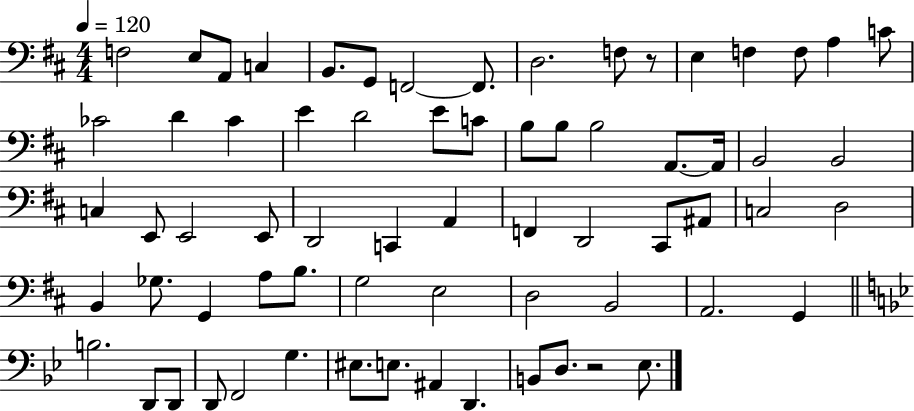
F3/h E3/e A2/e C3/q B2/e. G2/e F2/h F2/e. D3/h. F3/e R/e E3/q F3/q F3/e A3/q C4/e Cb4/h D4/q Cb4/q E4/q D4/h E4/e C4/e B3/e B3/e B3/h A2/e. A2/s B2/h B2/h C3/q E2/e E2/h E2/e D2/h C2/q A2/q F2/q D2/h C#2/e A#2/e C3/h D3/h B2/q Gb3/e. G2/q A3/e B3/e. G3/h E3/h D3/h B2/h A2/h. G2/q B3/h. D2/e D2/e D2/e F2/h G3/q. E#3/e. E3/e. A#2/q D2/q. B2/e D3/e. R/h Eb3/e.